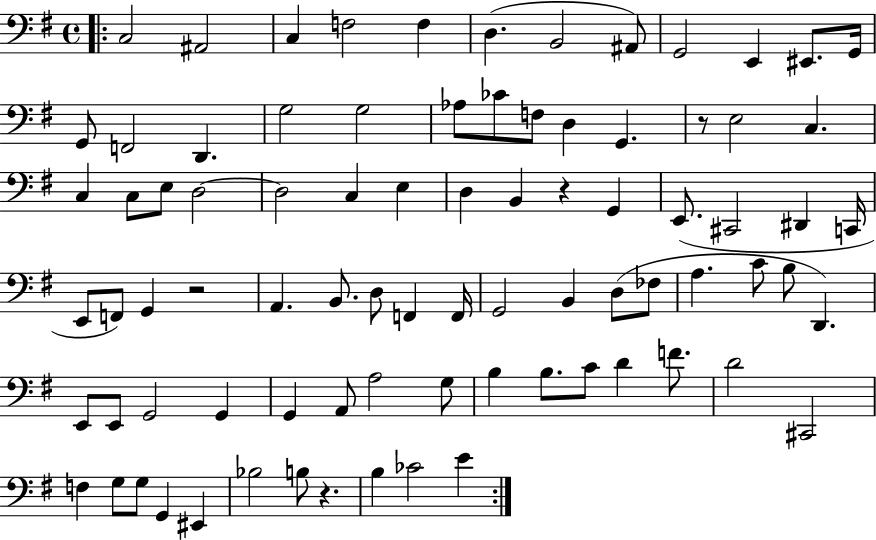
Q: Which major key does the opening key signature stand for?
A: G major